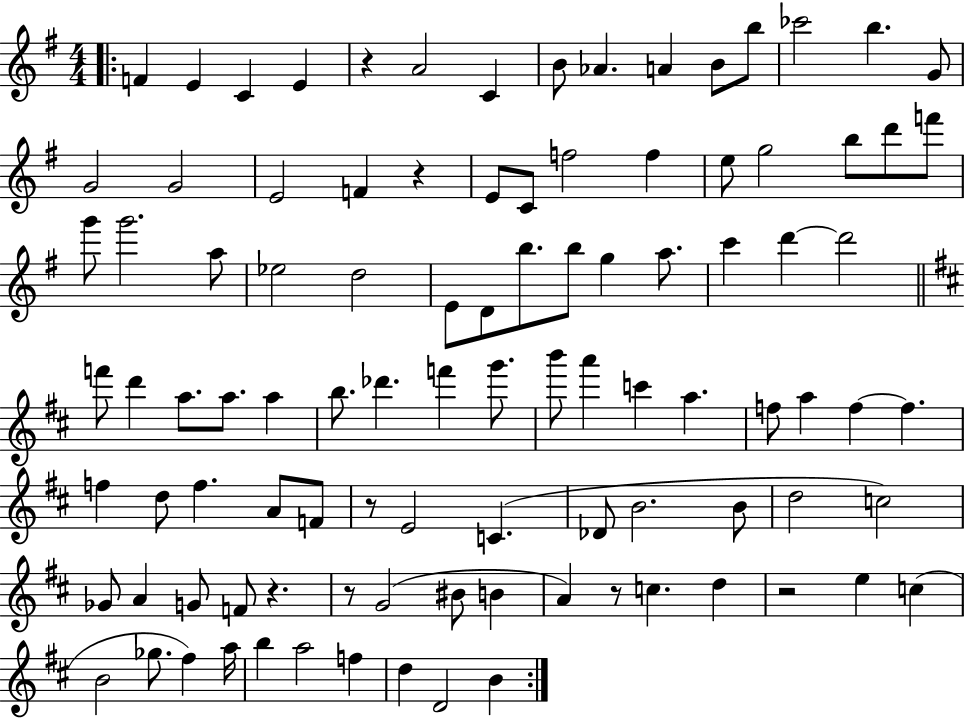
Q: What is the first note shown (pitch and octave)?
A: F4